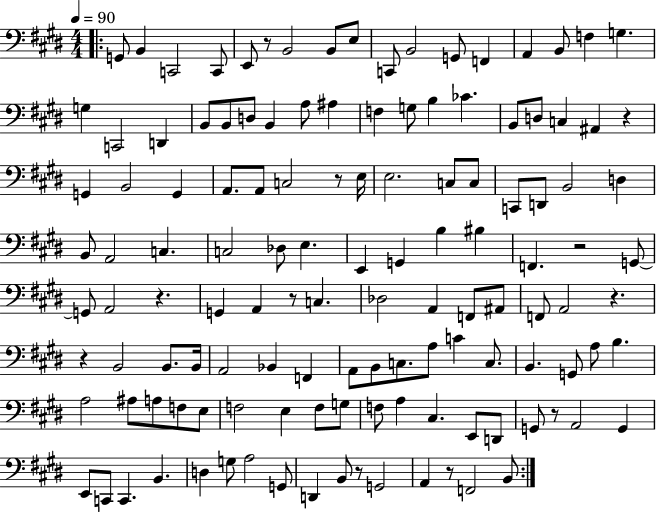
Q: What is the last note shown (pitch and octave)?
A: B2